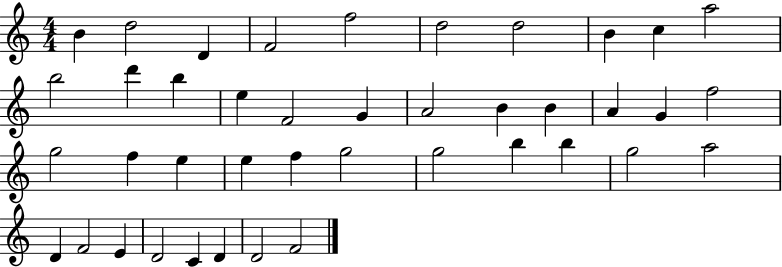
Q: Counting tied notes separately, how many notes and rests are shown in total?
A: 41